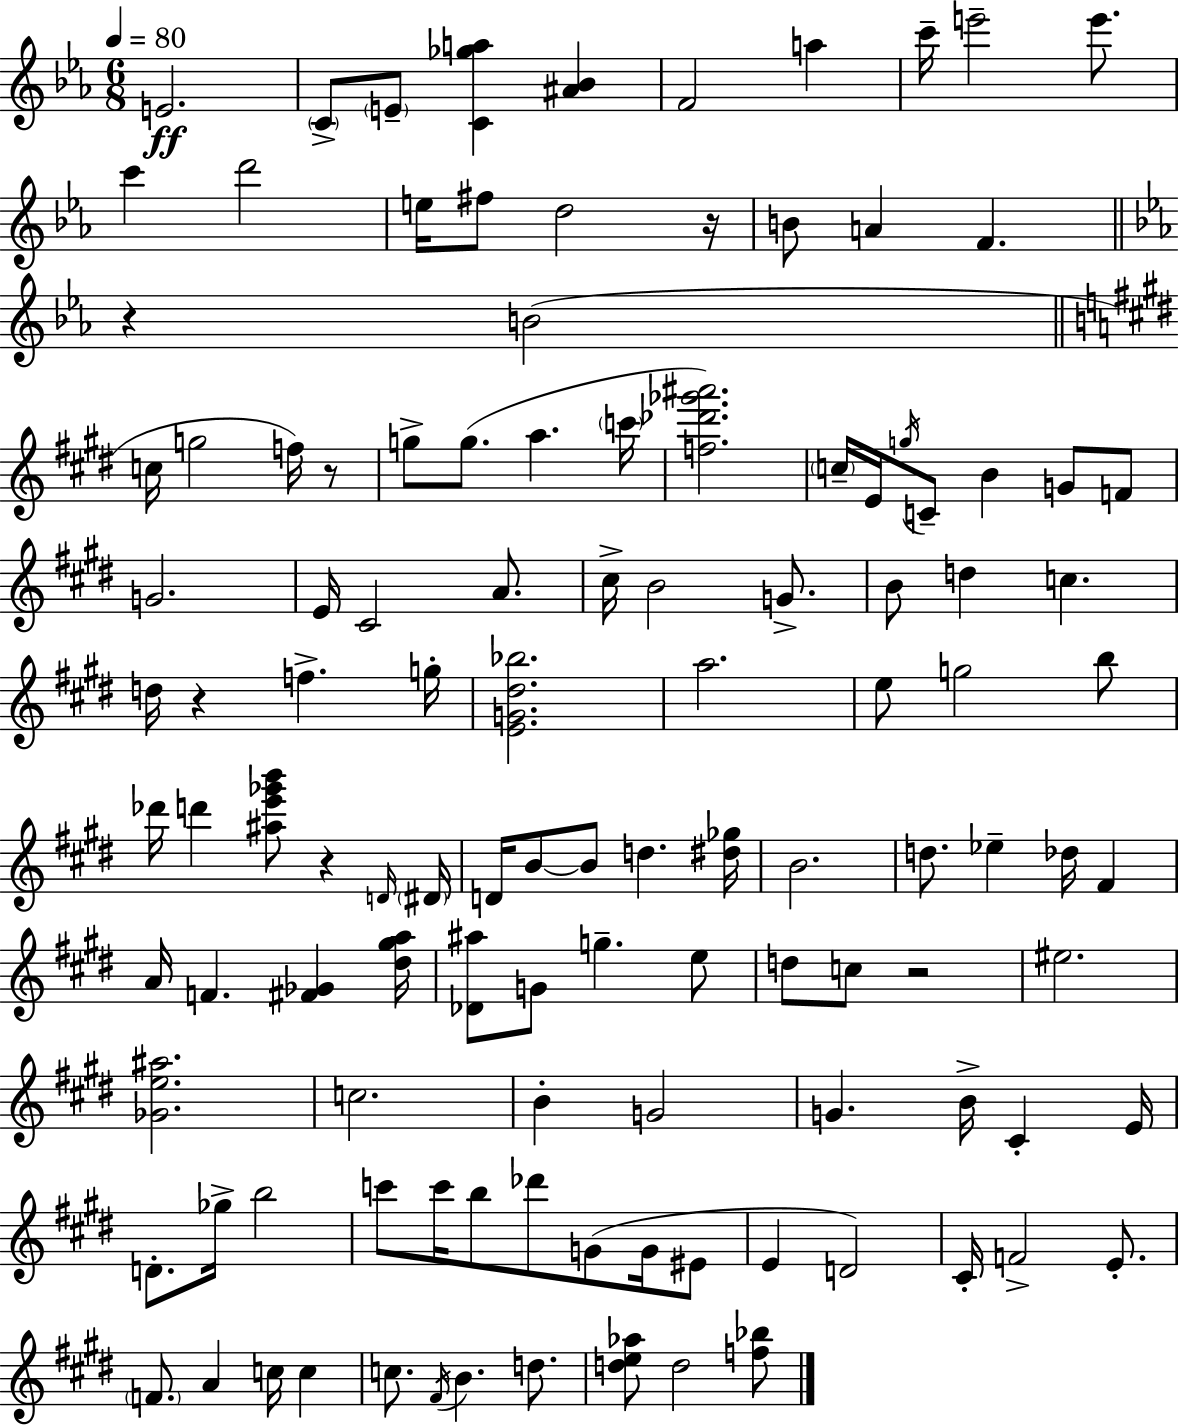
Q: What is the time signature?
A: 6/8